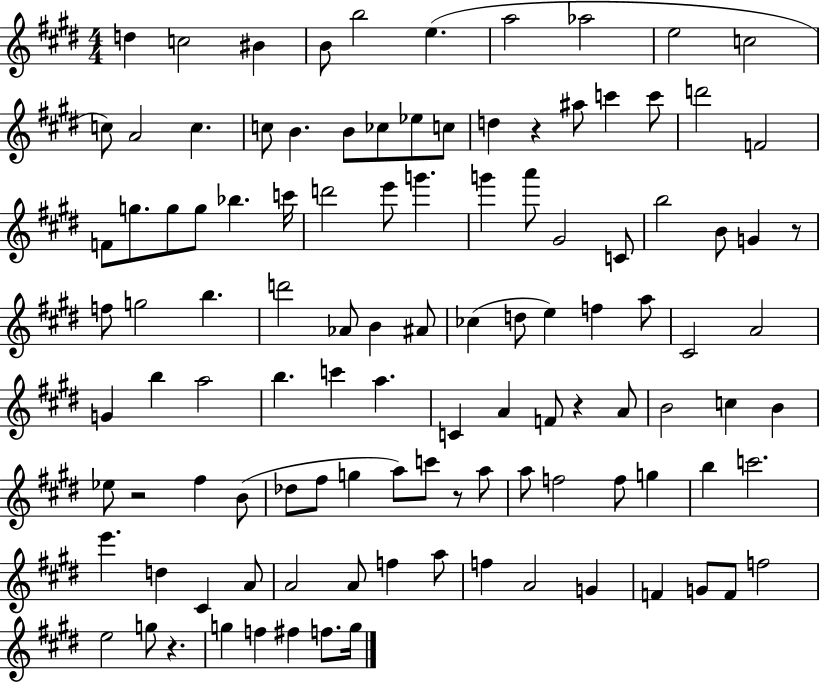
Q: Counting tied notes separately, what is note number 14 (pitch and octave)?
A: C5